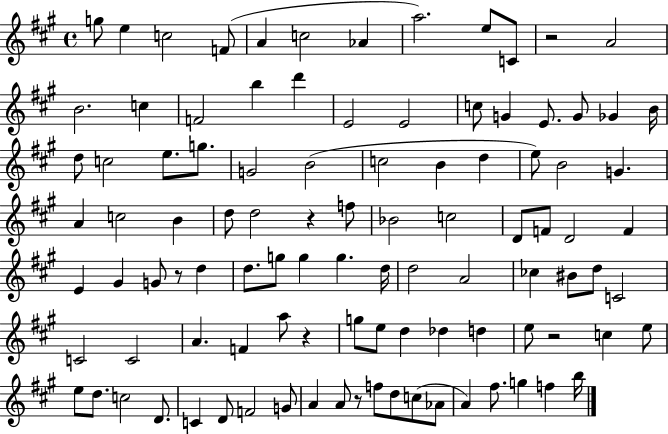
G5/e E5/q C5/h F4/e A4/q C5/h Ab4/q A5/h. E5/e C4/e R/h A4/h B4/h. C5/q F4/h B5/q D6/q E4/h E4/h C5/e G4/q E4/e. G4/e Gb4/q B4/s D5/e C5/h E5/e. G5/e. G4/h B4/h C5/h B4/q D5/q E5/e B4/h G4/q. A4/q C5/h B4/q D5/e D5/h R/q F5/e Bb4/h C5/h D4/e F4/e D4/h F4/q E4/q G#4/q G4/e R/e D5/q D5/e. G5/e G5/q G5/q. D5/s D5/h A4/h Cb5/q B#4/e D5/e C4/h C4/h C4/h A4/q. F4/q A5/e R/q G5/e E5/e D5/q Db5/q D5/q E5/e R/h C5/q E5/e E5/e D5/e. C5/h D4/e. C4/q D4/e F4/h G4/e A4/q A4/e R/e F5/e D5/e C5/e Ab4/e A4/q F#5/e. G5/q F5/q B5/s